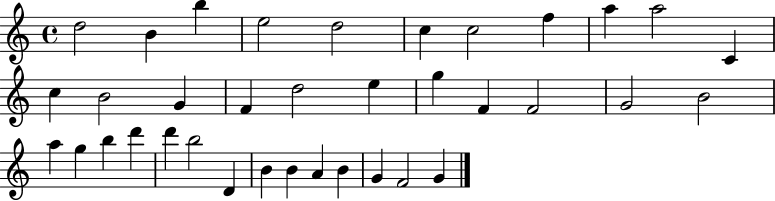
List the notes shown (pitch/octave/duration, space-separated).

D5/h B4/q B5/q E5/h D5/h C5/q C5/h F5/q A5/q A5/h C4/q C5/q B4/h G4/q F4/q D5/h E5/q G5/q F4/q F4/h G4/h B4/h A5/q G5/q B5/q D6/q D6/q B5/h D4/q B4/q B4/q A4/q B4/q G4/q F4/h G4/q